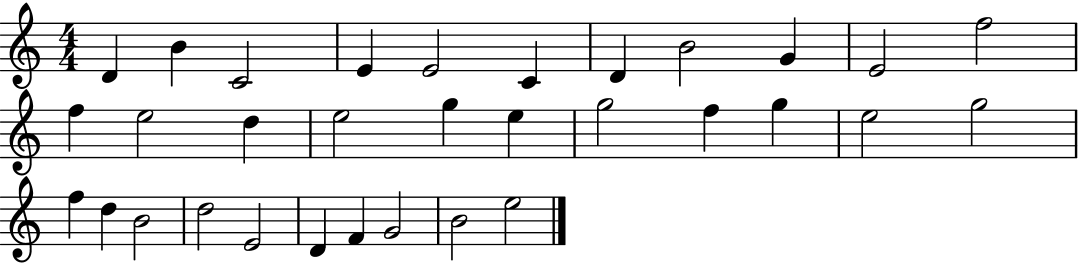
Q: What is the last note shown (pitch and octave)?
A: E5